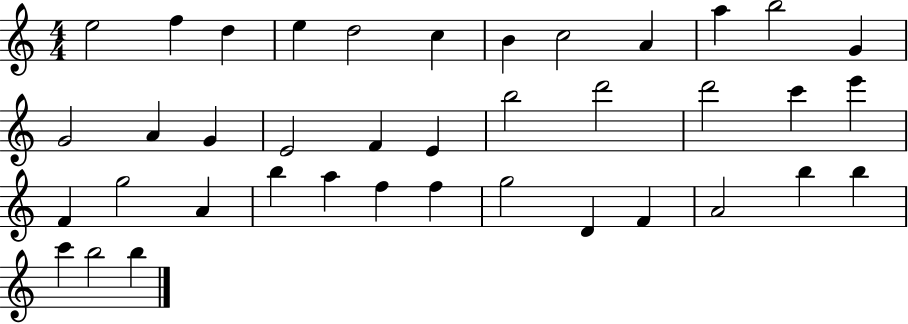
{
  \clef treble
  \numericTimeSignature
  \time 4/4
  \key c \major
  e''2 f''4 d''4 | e''4 d''2 c''4 | b'4 c''2 a'4 | a''4 b''2 g'4 | \break g'2 a'4 g'4 | e'2 f'4 e'4 | b''2 d'''2 | d'''2 c'''4 e'''4 | \break f'4 g''2 a'4 | b''4 a''4 f''4 f''4 | g''2 d'4 f'4 | a'2 b''4 b''4 | \break c'''4 b''2 b''4 | \bar "|."
}